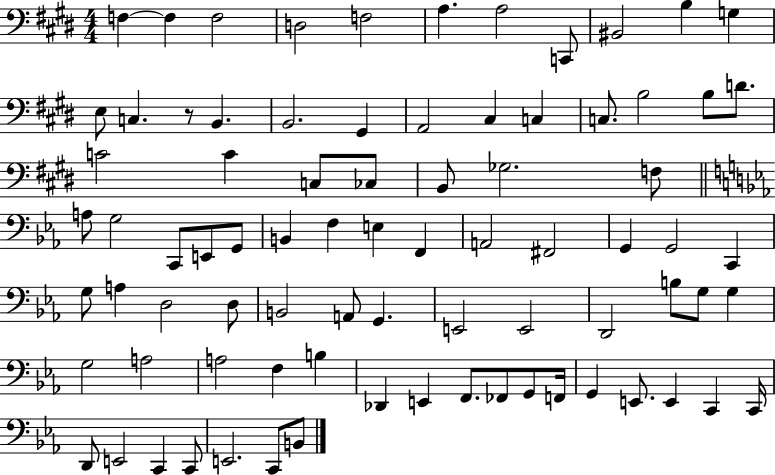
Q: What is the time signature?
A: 4/4